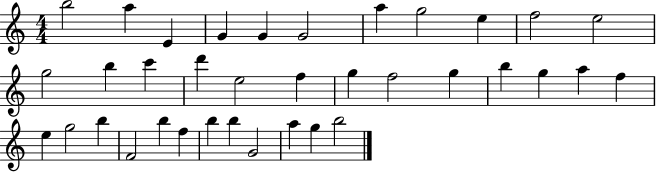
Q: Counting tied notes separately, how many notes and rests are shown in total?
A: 36